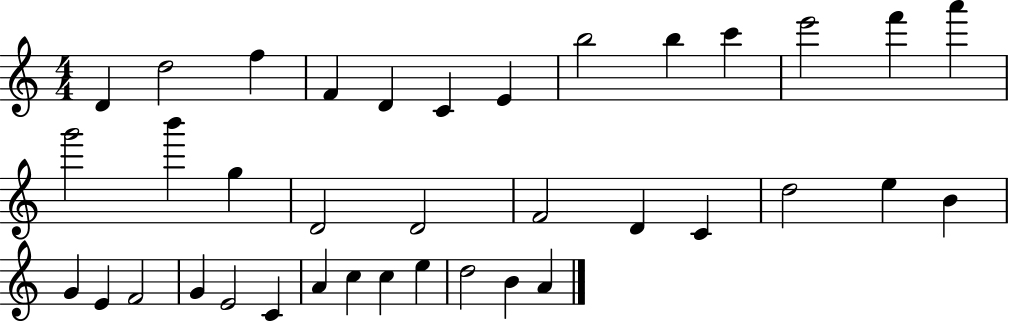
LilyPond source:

{
  \clef treble
  \numericTimeSignature
  \time 4/4
  \key c \major
  d'4 d''2 f''4 | f'4 d'4 c'4 e'4 | b''2 b''4 c'''4 | e'''2 f'''4 a'''4 | \break g'''2 b'''4 g''4 | d'2 d'2 | f'2 d'4 c'4 | d''2 e''4 b'4 | \break g'4 e'4 f'2 | g'4 e'2 c'4 | a'4 c''4 c''4 e''4 | d''2 b'4 a'4 | \break \bar "|."
}